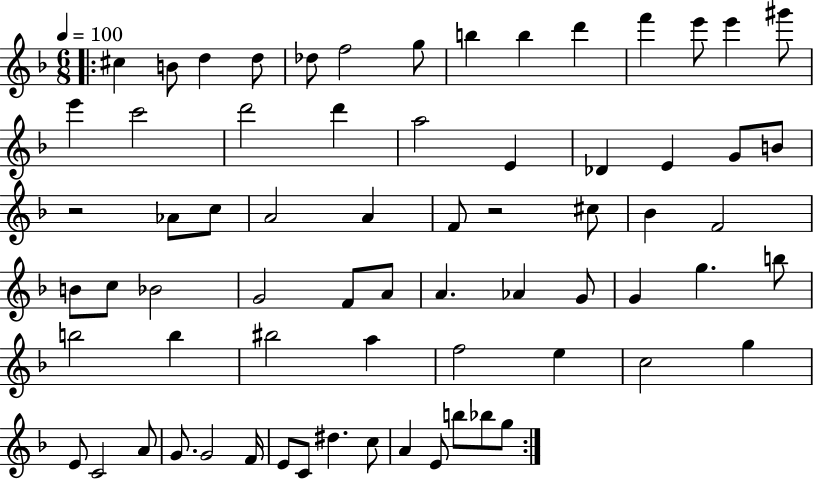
C#5/q B4/e D5/q D5/e Db5/e F5/h G5/e B5/q B5/q D6/q F6/q E6/e E6/q G#6/e E6/q C6/h D6/h D6/q A5/h E4/q Db4/q E4/q G4/e B4/e R/h Ab4/e C5/e A4/h A4/q F4/e R/h C#5/e Bb4/q F4/h B4/e C5/e Bb4/h G4/h F4/e A4/e A4/q. Ab4/q G4/e G4/q G5/q. B5/e B5/h B5/q B#5/h A5/q F5/h E5/q C5/h G5/q E4/e C4/h A4/e G4/e. G4/h F4/s E4/e C4/e D#5/q. C5/e A4/q E4/e B5/e Bb5/e G5/e